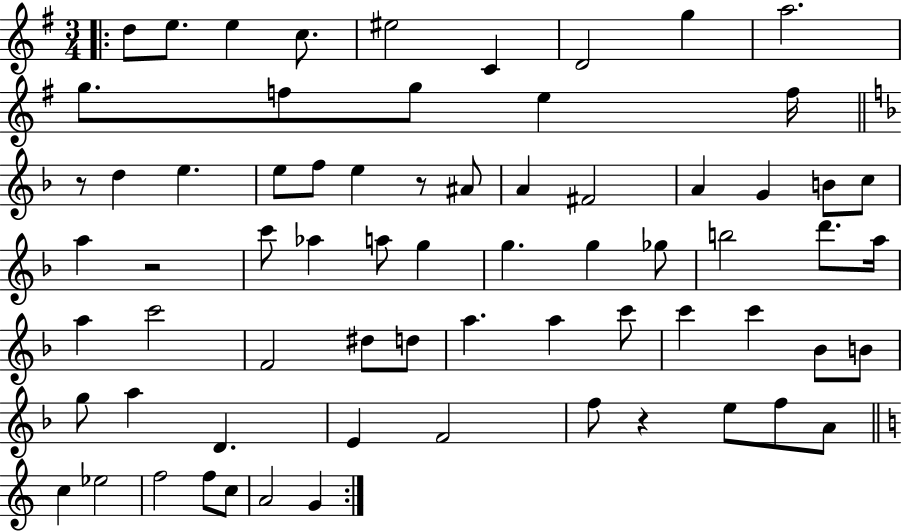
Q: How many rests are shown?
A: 4